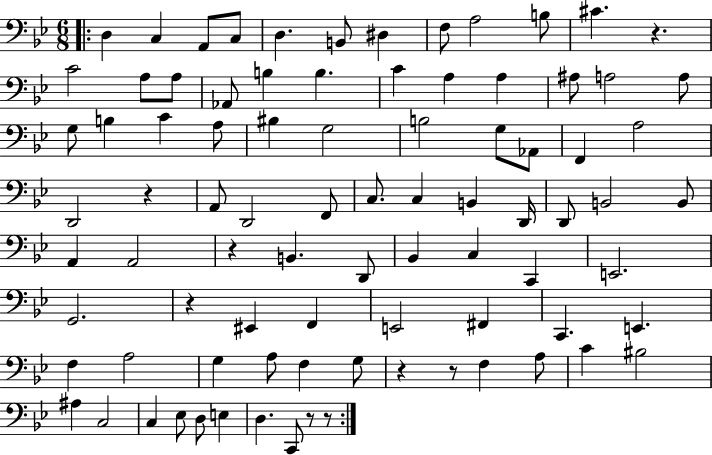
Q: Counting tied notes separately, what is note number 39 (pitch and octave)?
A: C3